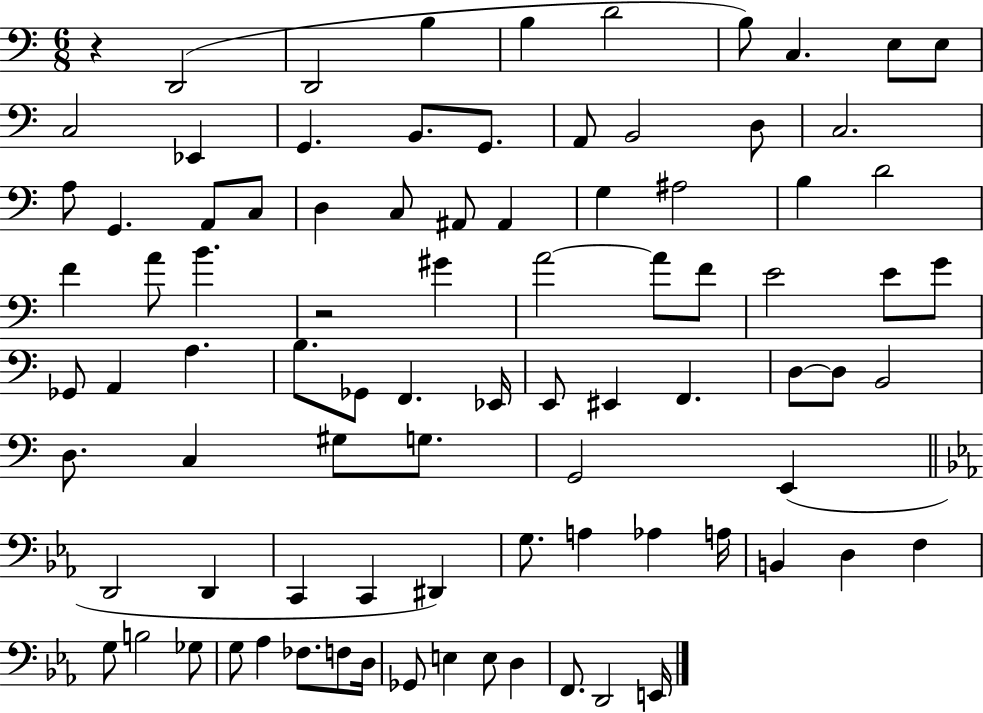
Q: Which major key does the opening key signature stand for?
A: C major